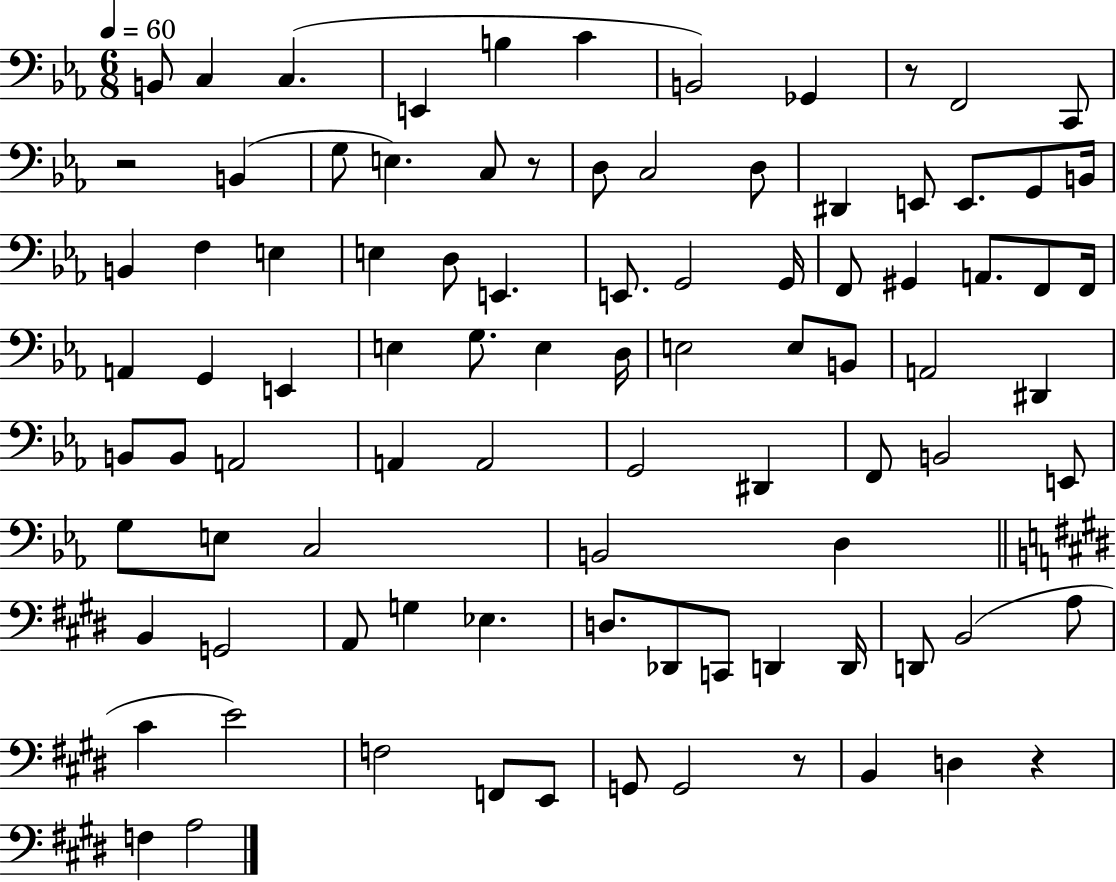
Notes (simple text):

B2/e C3/q C3/q. E2/q B3/q C4/q B2/h Gb2/q R/e F2/h C2/e R/h B2/q G3/e E3/q. C3/e R/e D3/e C3/h D3/e D#2/q E2/e E2/e. G2/e B2/s B2/q F3/q E3/q E3/q D3/e E2/q. E2/e. G2/h G2/s F2/e G#2/q A2/e. F2/e F2/s A2/q G2/q E2/q E3/q G3/e. E3/q D3/s E3/h E3/e B2/e A2/h D#2/q B2/e B2/e A2/h A2/q A2/h G2/h D#2/q F2/e B2/h E2/e G3/e E3/e C3/h B2/h D3/q B2/q G2/h A2/e G3/q Eb3/q. D3/e. Db2/e C2/e D2/q D2/s D2/e B2/h A3/e C#4/q E4/h F3/h F2/e E2/e G2/e G2/h R/e B2/q D3/q R/q F3/q A3/h